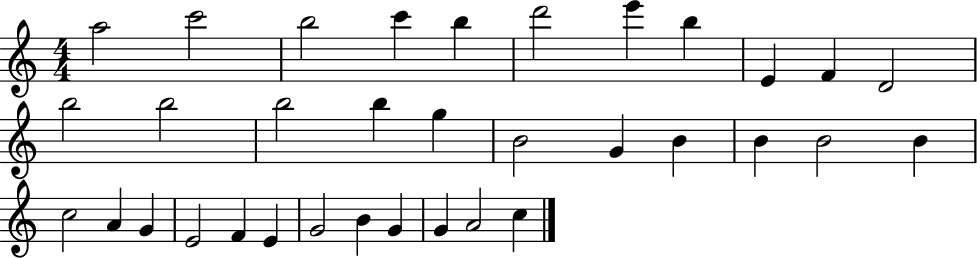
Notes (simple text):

A5/h C6/h B5/h C6/q B5/q D6/h E6/q B5/q E4/q F4/q D4/h B5/h B5/h B5/h B5/q G5/q B4/h G4/q B4/q B4/q B4/h B4/q C5/h A4/q G4/q E4/h F4/q E4/q G4/h B4/q G4/q G4/q A4/h C5/q